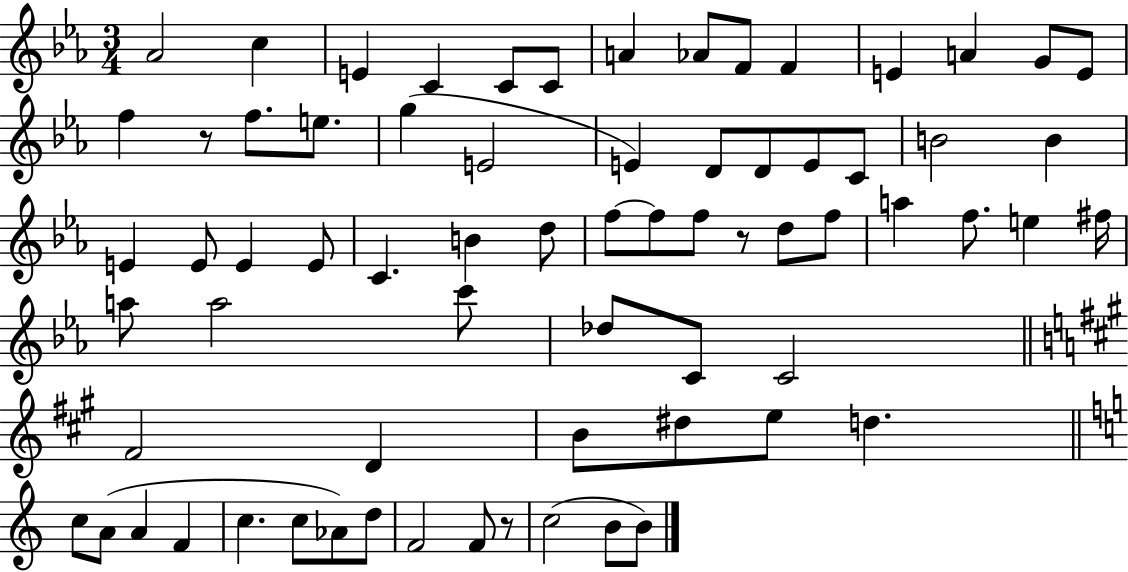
Ab4/h C5/q E4/q C4/q C4/e C4/e A4/q Ab4/e F4/e F4/q E4/q A4/q G4/e E4/e F5/q R/e F5/e. E5/e. G5/q E4/h E4/q D4/e D4/e E4/e C4/e B4/h B4/q E4/q E4/e E4/q E4/e C4/q. B4/q D5/e F5/e F5/e F5/e R/e D5/e F5/e A5/q F5/e. E5/q F#5/s A5/e A5/h C6/e Db5/e C4/e C4/h F#4/h D4/q B4/e D#5/e E5/e D5/q. C5/e A4/e A4/q F4/q C5/q. C5/e Ab4/e D5/e F4/h F4/e R/e C5/h B4/e B4/e